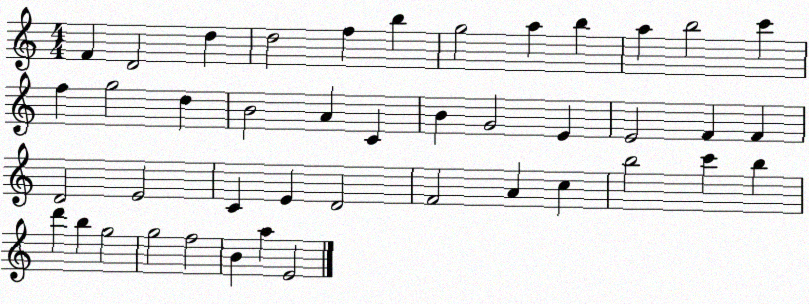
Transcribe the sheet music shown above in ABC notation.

X:1
T:
M:4/4
L:1/8
K:C
F2 D4 d2 | d4 f2 b2 | g4 a2 b2 | a2 b4 c'2 |
f2 g4 d2 | B4 A2 C2 | B2 G4 E2 | E4 F2 F2 |
D4 E4 | C2 E2 D4 | F4 A2 c2 | b4 c'2 b2 |
d'2 b2 g4 | g4 f4 | B2 a2 E4 |]